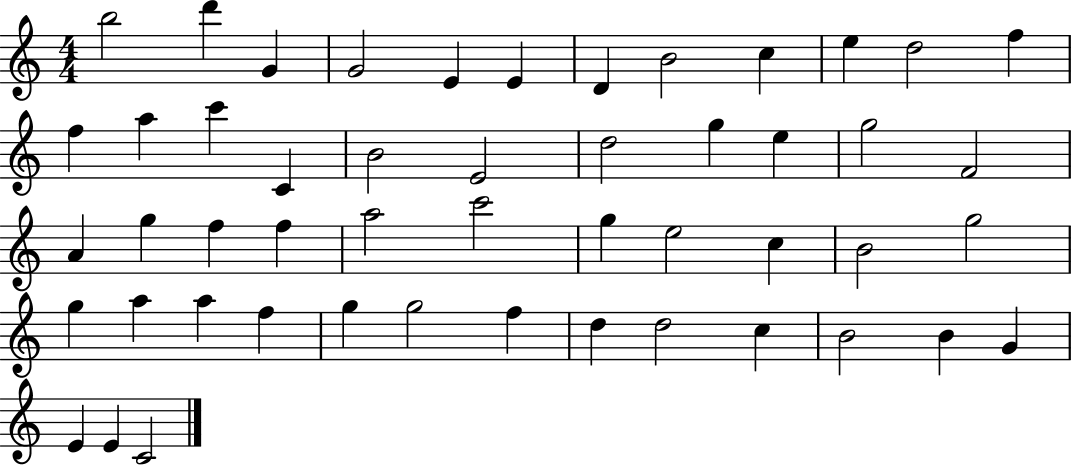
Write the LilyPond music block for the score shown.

{
  \clef treble
  \numericTimeSignature
  \time 4/4
  \key c \major
  b''2 d'''4 g'4 | g'2 e'4 e'4 | d'4 b'2 c''4 | e''4 d''2 f''4 | \break f''4 a''4 c'''4 c'4 | b'2 e'2 | d''2 g''4 e''4 | g''2 f'2 | \break a'4 g''4 f''4 f''4 | a''2 c'''2 | g''4 e''2 c''4 | b'2 g''2 | \break g''4 a''4 a''4 f''4 | g''4 g''2 f''4 | d''4 d''2 c''4 | b'2 b'4 g'4 | \break e'4 e'4 c'2 | \bar "|."
}